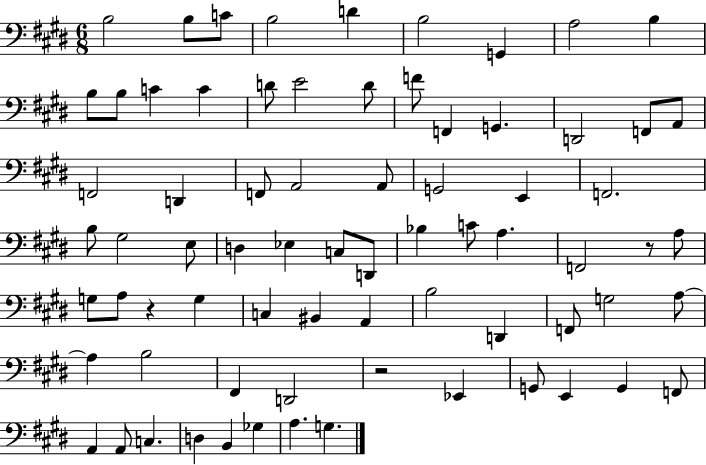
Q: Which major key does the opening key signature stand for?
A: E major